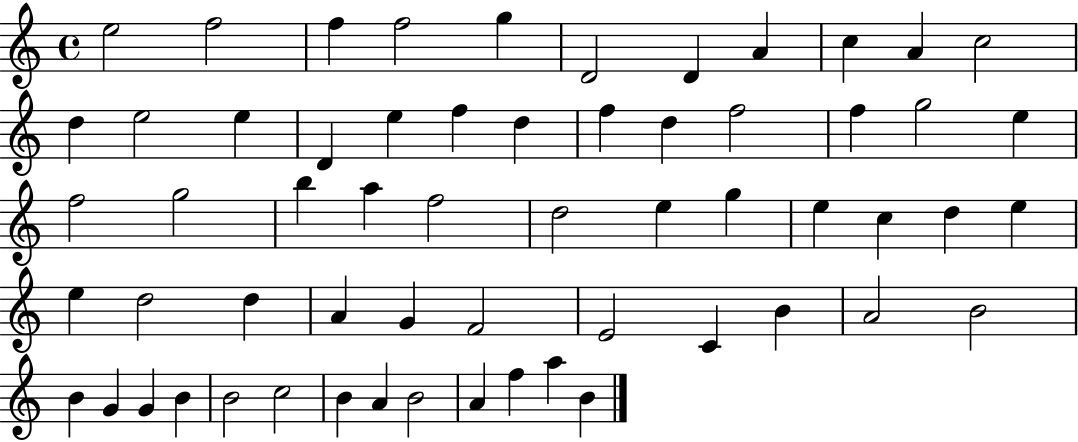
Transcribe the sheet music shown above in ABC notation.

X:1
T:
M:C
L:1/8
K:C
e4 f4 | f2 f4 g2 | D4 D2 A2 | c2 A2 c4 |
d2 e4 e2 | D2 e2 f2 d2 | f2 d2 f4 | f2 g4 e2 |
f4 g4 | b2 a2 f4 | d4 e2 g2 | e2 c2 d2 e2 |
e2 d4 d2 | A2 G2 F4 | E4 C2 B2 | A4 B4 |
B2 G2 G2 B2 | B4 c4 | B2 A2 B4 | A2 f2 a2 B2 |]